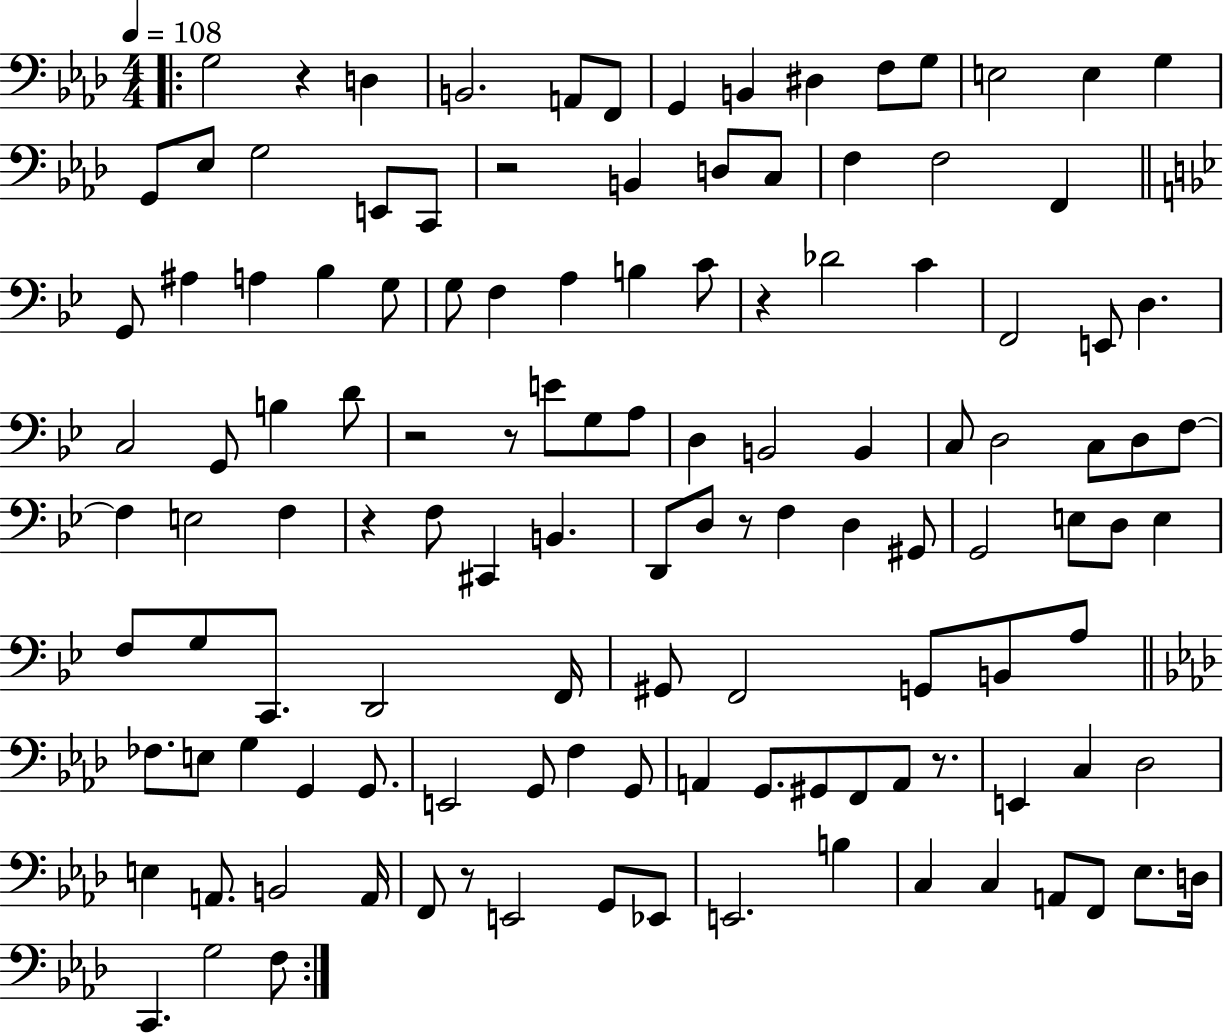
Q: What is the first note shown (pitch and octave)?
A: G3